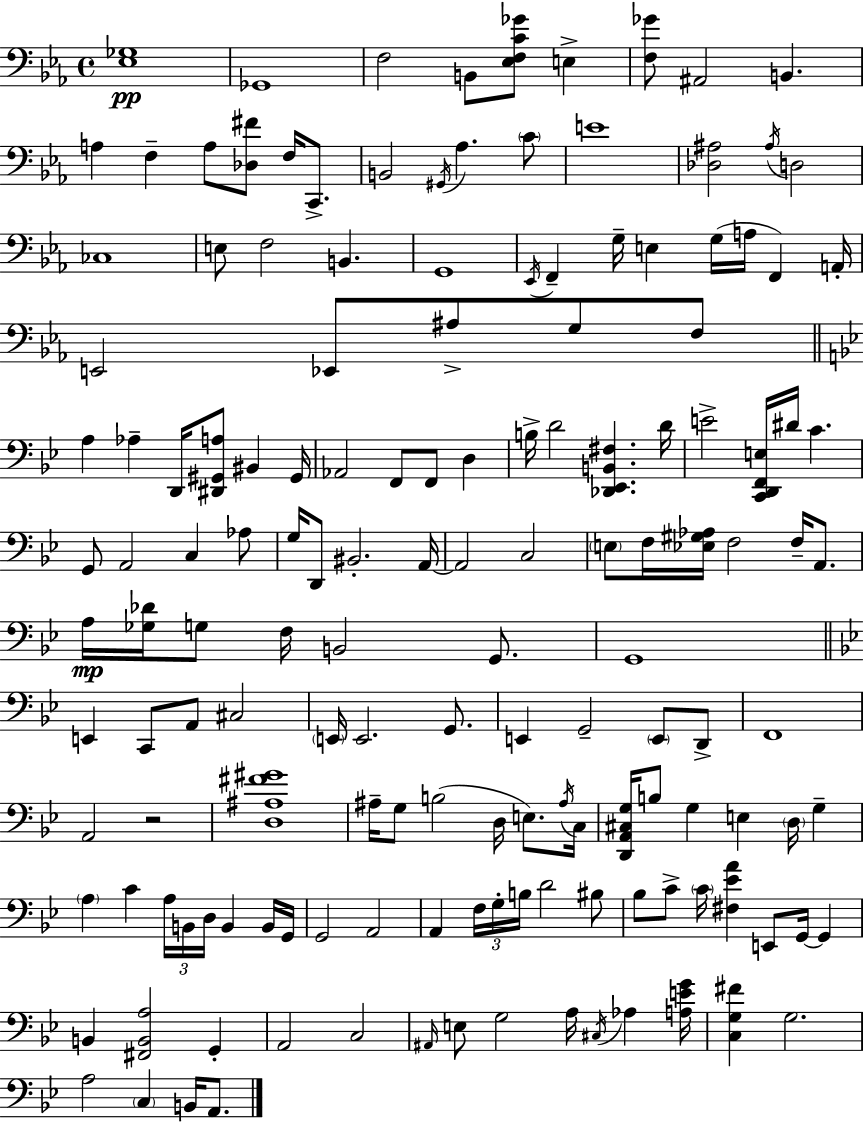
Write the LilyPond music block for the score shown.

{
  \clef bass
  \time 4/4
  \defaultTimeSignature
  \key c \minor
  <ees ges>1\pp | ges,1 | f2 b,8 <ees f c' ges'>8 e4-> | <f ges'>8 ais,2 b,4. | \break a4 f4-- a8 <des fis'>8 f16 c,8.-> | b,2 \acciaccatura { gis,16 } aes4. \parenthesize c'8 | e'1 | <des ais>2 \acciaccatura { ais16 } d2 | \break ces1 | e8 f2 b,4. | g,1 | \acciaccatura { ees,16 } f,4-- g16-- e4 g16( a16 f,4) a,16-. | \break e,2 ees,8 ais8-> g8 f8 | \bar "||" \break \key bes \major a4 aes4-- d,16 <dis, gis, a>8 bis,4 gis,16 | aes,2 f,8 f,8 d4 | b16-> d'2 <des, ees, b, fis>4. d'16 | e'2-> <c, d, f, e>16 dis'16 c'4. | \break g,8 a,2 c4 aes8 | g16 d,8 bis,2.-. a,16~ | a,2 c2 | \parenthesize e8 f16 <ees gis aes>16 f2 f16-- a,8. | \break a16\mp <ges des'>16 g8 f16 b,2 g,8. | g,1 | \bar "||" \break \key g \minor e,4 c,8 a,8 cis2 | \parenthesize e,16 e,2. g,8. | e,4 g,2-- \parenthesize e,8 d,8-> | f,1 | \break a,2 r2 | <d ais fis' gis'>1 | ais16-- g8 b2( d16 e8.) \acciaccatura { ais16 } c16 | <d, a, cis g>16 b8 g4 e4 \parenthesize d16 g4-- | \break \parenthesize a4 c'4 \tuplet 3/2 { a16 b,16 d16 } b,4 b,16 g,16 | g,2 a,2 | a,4 \tuplet 3/2 { f16 g16-. b16 } d'2 bis8 | bes8 c'8-> \parenthesize c'16 <fis ees' a'>4 e,8 g,16~ g,4 | \break b,4 <fis, b, a>2 g,4-. | a,2 c2 | \grace { ais,16 } e8 g2 a16 \acciaccatura { cis16 } aes4 <a e' g'>16 | <c g fis'>4 g2. | \break a2 \parenthesize c4 b,16 a,8. | \bar "|."
}